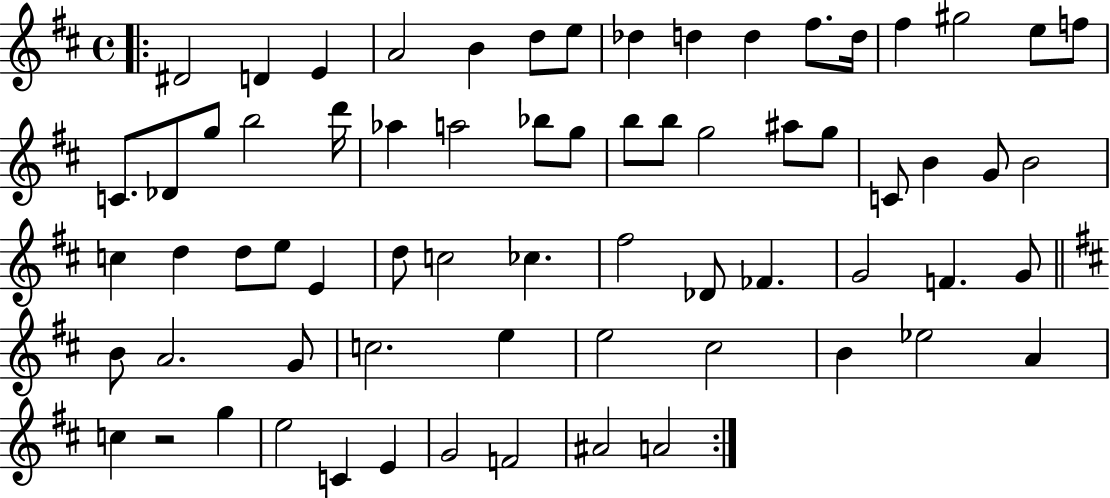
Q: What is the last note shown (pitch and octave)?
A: A4